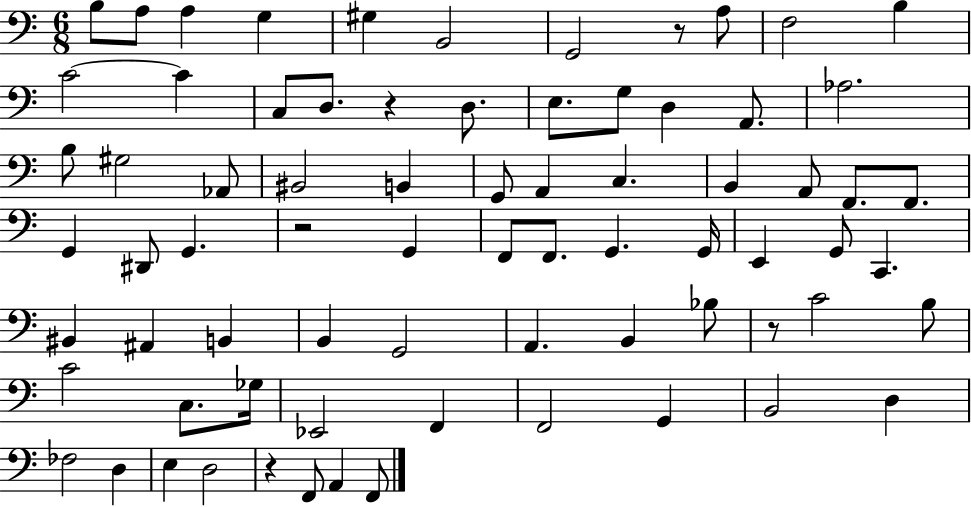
B3/e A3/e A3/q G3/q G#3/q B2/h G2/h R/e A3/e F3/h B3/q C4/h C4/q C3/e D3/e. R/q D3/e. E3/e. G3/e D3/q A2/e. Ab3/h. B3/e G#3/h Ab2/e B#2/h B2/q G2/e A2/q C3/q. B2/q A2/e F2/e. F2/e. G2/q D#2/e G2/q. R/h G2/q F2/e F2/e. G2/q. G2/s E2/q G2/e C2/q. B#2/q A#2/q B2/q B2/q G2/h A2/q. B2/q Bb3/e R/e C4/h B3/e C4/h C3/e. Gb3/s Eb2/h F2/q F2/h G2/q B2/h D3/q Fb3/h D3/q E3/q D3/h R/q F2/e A2/q F2/e